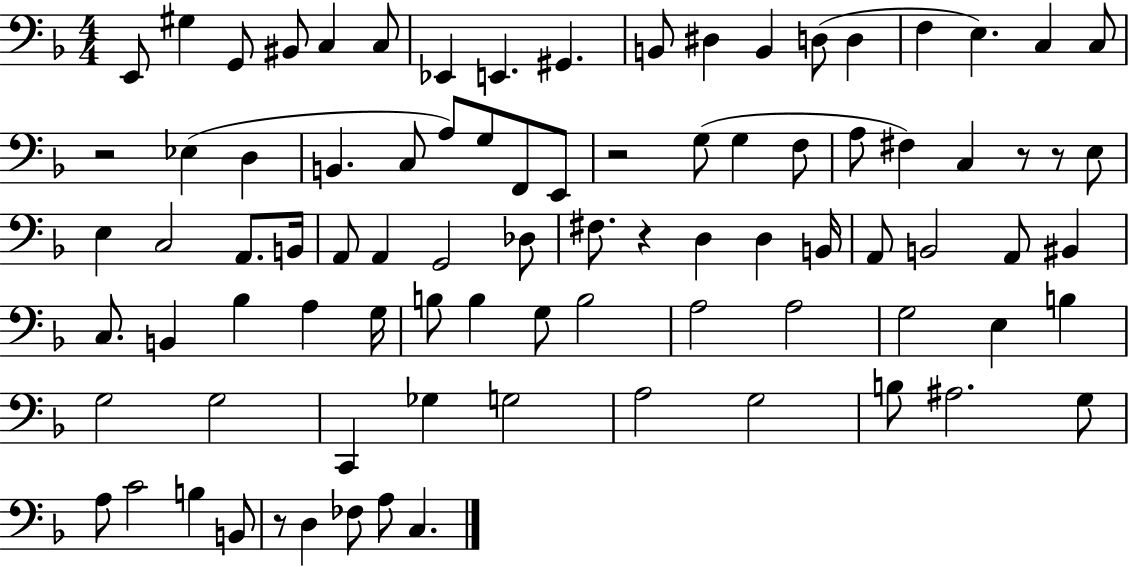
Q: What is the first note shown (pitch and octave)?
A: E2